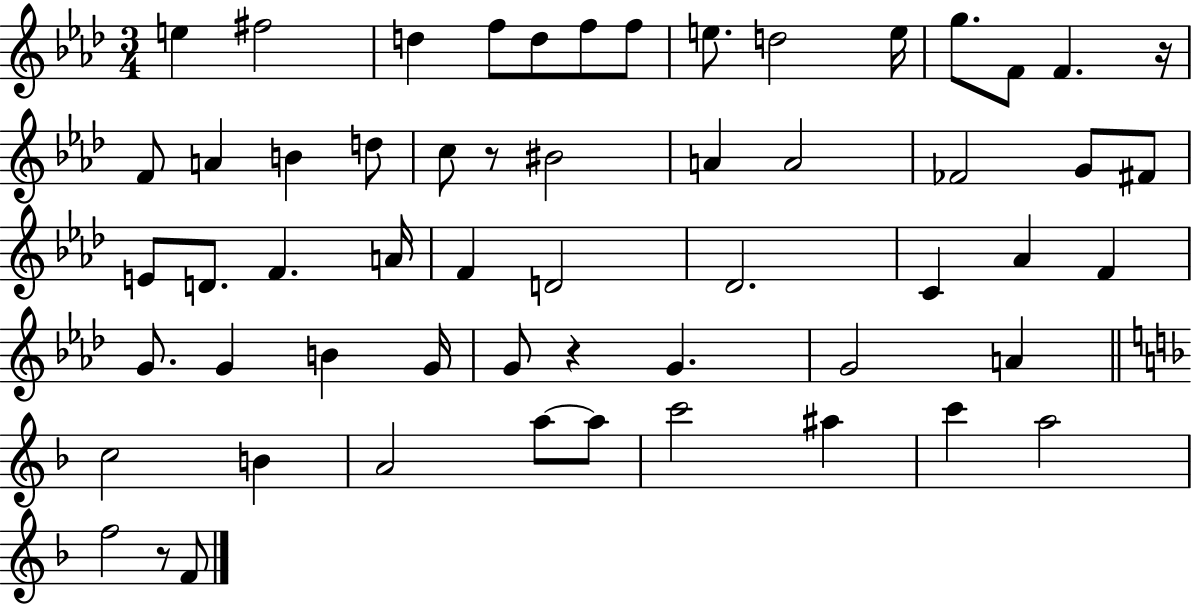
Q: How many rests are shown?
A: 4